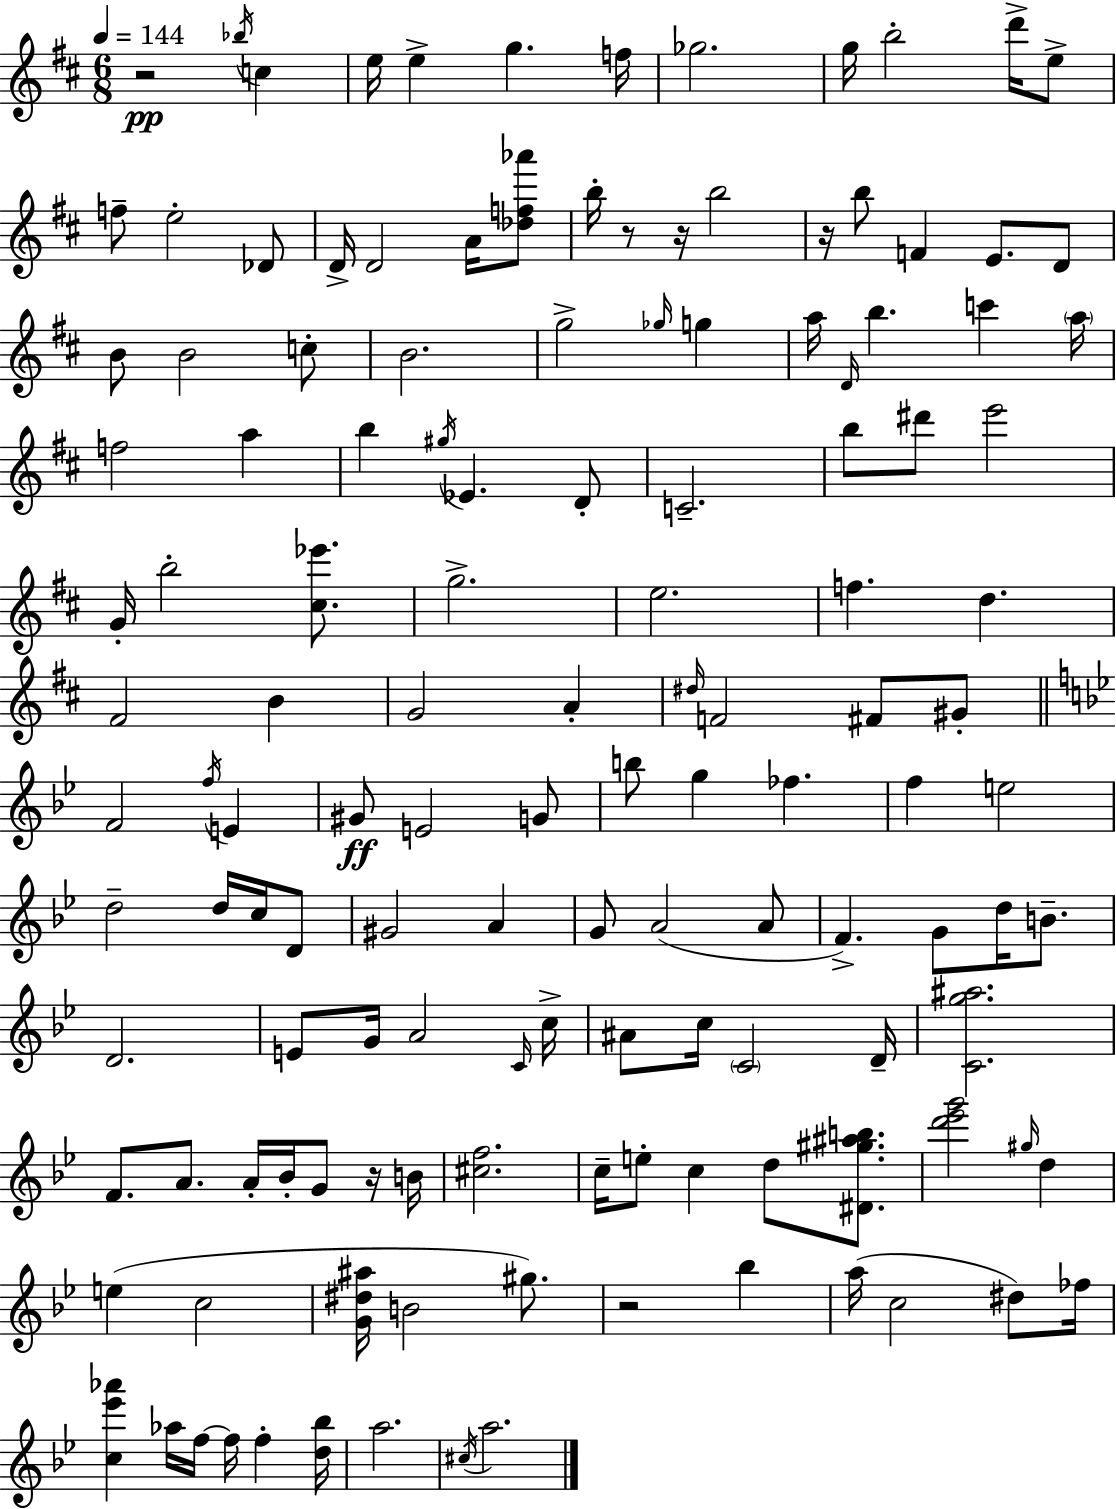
R/h {Bb5/s} C5/q E5/s E5/q G5/q. F5/s Gb5/h. G5/s B5/h D6/s E5/e F5/e E5/h Db4/e D4/s D4/h A4/s [Db5,F5,Ab6]/e B5/s R/e R/s B5/h R/s B5/e F4/q E4/e. D4/e B4/e B4/h C5/e B4/h. G5/h {Gb5/s} G5/q A5/s {D4/s} B5/q. C6/q A5/s F5/h A5/q B5/q {G#5/s} Eb4/q. D4/e C4/h. B5/e D#6/e E6/h G4/s B5/h [C#5,Eb6]/e. G5/h. E5/h. F5/q. D5/q. F#4/h B4/q G4/h A4/q {D#5/s} F4/h F#4/e G#4/e F4/h {F5/s} E4/q G#4/e E4/h G4/e B5/e G5/q Fb5/q. F5/q E5/h D5/h D5/s C5/s D4/e G#4/h A4/q G4/e A4/h A4/e F4/q. G4/e D5/s B4/e. D4/h. E4/e G4/s A4/h {C4/s} C5/s A#4/e C5/s C4/h D4/s [C4,G5,A#5]/h. F4/e. A4/e. A4/s Bb4/s G4/e R/s B4/s [C#5,F5]/h. C5/s E5/e C5/q D5/e [D#4,G#5,A#5,B5]/e. [D6,Eb6,G6]/h {G#5/s} D5/q E5/q C5/h [G4,D#5,A#5]/s B4/h G#5/e. R/h Bb5/q A5/s C5/h D#5/e Fb5/s [C5,Eb6,Ab6]/q Ab5/s F5/s F5/s F5/q [D5,Bb5]/s A5/h. {C#5/s} A5/h.